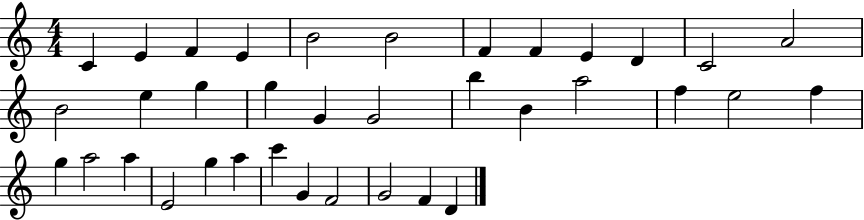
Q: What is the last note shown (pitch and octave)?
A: D4